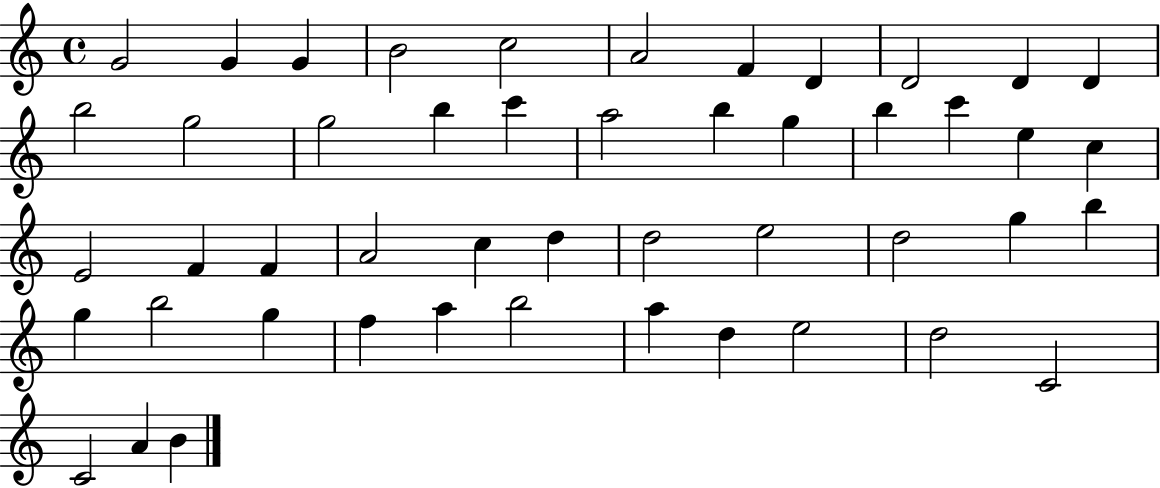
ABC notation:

X:1
T:
M:C
L:1/8
K:C
G4 G2 G2 | B4 c4 | A4 F2 D2 | D4 D2 D2 |
b4 g4 | g4 b2 c'2 | a4 b2 g2 | b2 c'2 e2 c2 |
E4 F2 F2 | A4 c2 d2 | d4 e4 | d4 g2 b2 |
g2 b4 g2 | f2 a2 b4 | a2 d2 e4 | d4 C4 |
C4 A2 B2 |]